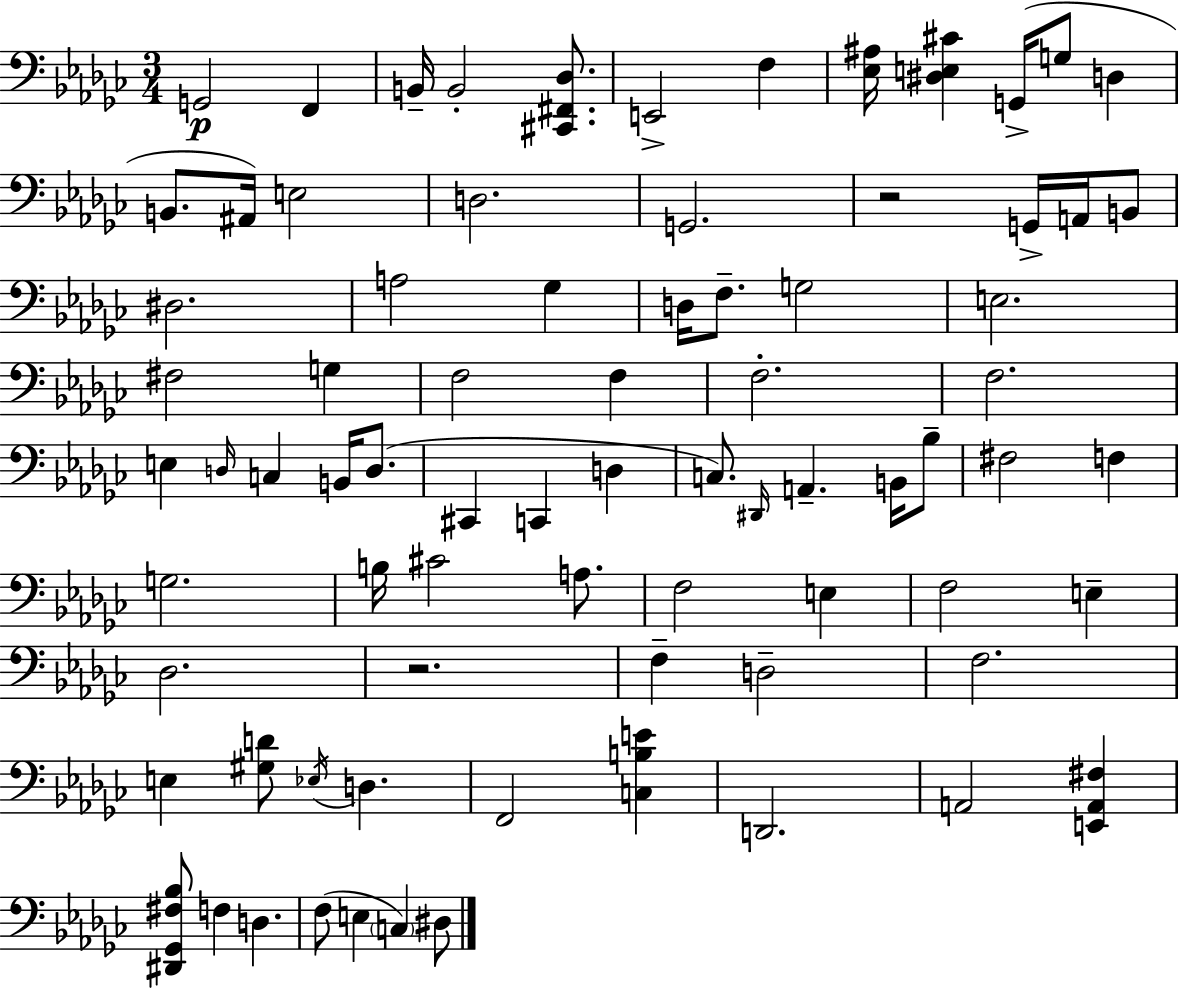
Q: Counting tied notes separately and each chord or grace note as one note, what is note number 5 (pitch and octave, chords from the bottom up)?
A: [C#2,F#2,Db3]